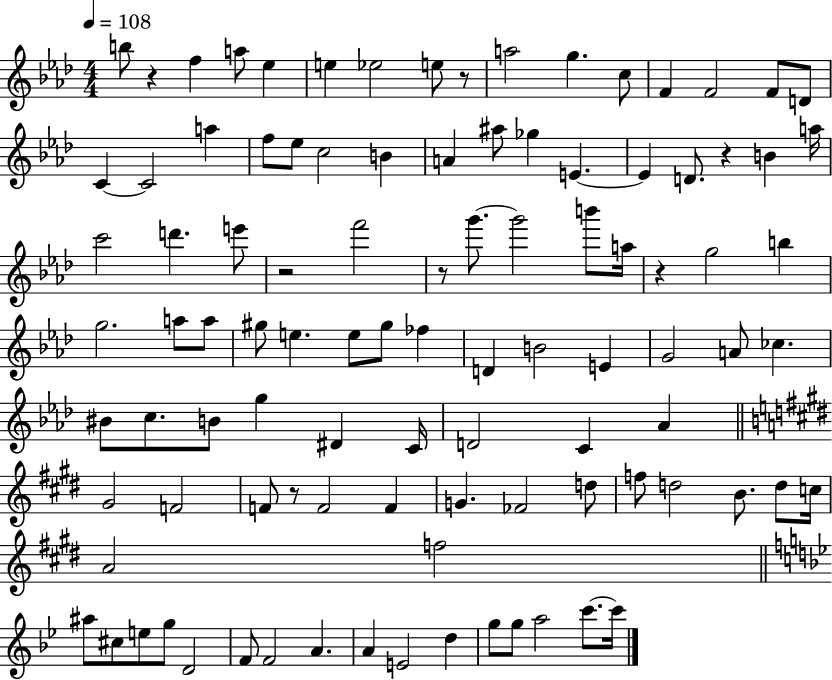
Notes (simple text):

B5/e R/q F5/q A5/e Eb5/q E5/q Eb5/h E5/e R/e A5/h G5/q. C5/e F4/q F4/h F4/e D4/e C4/q C4/h A5/q F5/e Eb5/e C5/h B4/q A4/q A#5/e Gb5/q E4/q. E4/q D4/e. R/q B4/q A5/s C6/h D6/q. E6/e R/h F6/h R/e G6/e. G6/h B6/e A5/s R/q G5/h B5/q G5/h. A5/e A5/e G#5/e E5/q. E5/e G#5/e Fb5/q D4/q B4/h E4/q G4/h A4/e Cb5/q. B#4/e C5/e. B4/e G5/q D#4/q C4/s D4/h C4/q Ab4/q G#4/h F4/h F4/e R/e F4/h F4/q G4/q. Fb4/h D5/e F5/e D5/h B4/e. D5/e C5/s A4/h F5/h A#5/e C#5/e E5/e G5/e D4/h F4/e F4/h A4/q. A4/q E4/h D5/q G5/e G5/e A5/h C6/e. C6/s